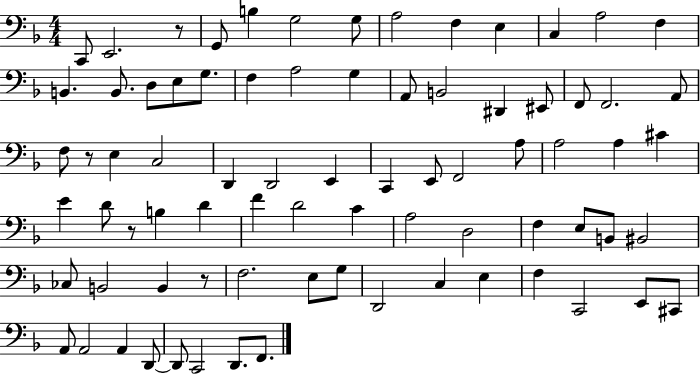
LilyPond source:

{
  \clef bass
  \numericTimeSignature
  \time 4/4
  \key f \major
  c,8 e,2. r8 | g,8 b4 g2 g8 | a2 f4 e4 | c4 a2 f4 | \break b,4. b,8. d8 e8 g8. | f4 a2 g4 | a,8 b,2 dis,4 eis,8 | f,8 f,2. a,8 | \break f8 r8 e4 c2 | d,4 d,2 e,4 | c,4 e,8 f,2 a8 | a2 a4 cis'4 | \break e'4 d'8 r8 b4 d'4 | f'4 d'2 c'4 | a2 d2 | f4 e8 b,8 bis,2 | \break ces8 b,2 b,4 r8 | f2. e8 g8 | d,2 c4 e4 | f4 c,2 e,8 cis,8 | \break a,8 a,2 a,4 d,8~ | d,8 c,2 d,8. f,8. | \bar "|."
}